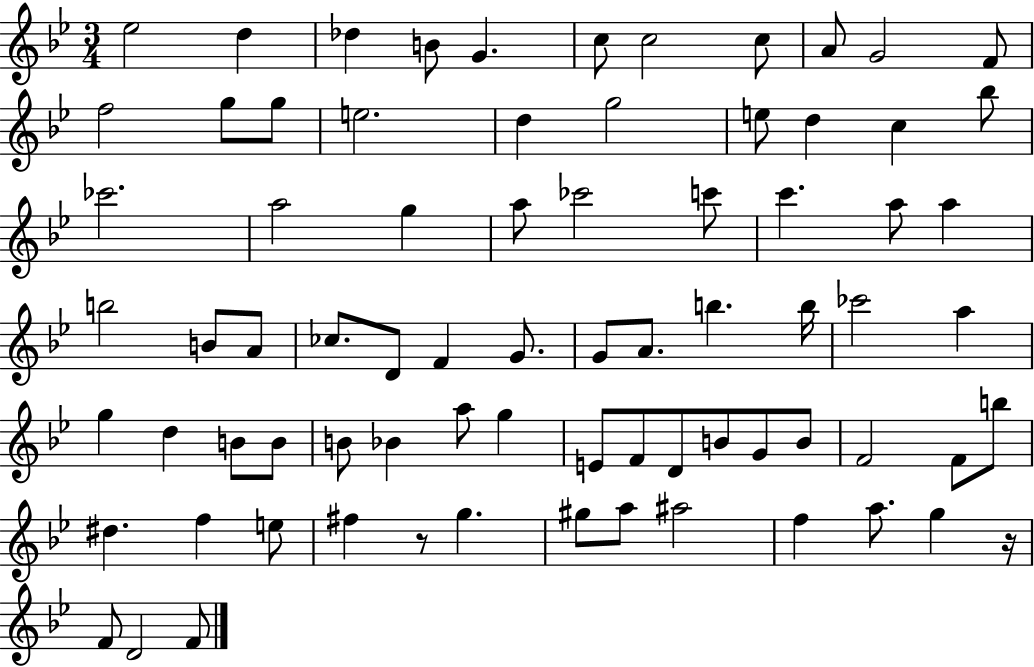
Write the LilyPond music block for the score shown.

{
  \clef treble
  \numericTimeSignature
  \time 3/4
  \key bes \major
  ees''2 d''4 | des''4 b'8 g'4. | c''8 c''2 c''8 | a'8 g'2 f'8 | \break f''2 g''8 g''8 | e''2. | d''4 g''2 | e''8 d''4 c''4 bes''8 | \break ces'''2. | a''2 g''4 | a''8 ces'''2 c'''8 | c'''4. a''8 a''4 | \break b''2 b'8 a'8 | ces''8. d'8 f'4 g'8. | g'8 a'8. b''4. b''16 | ces'''2 a''4 | \break g''4 d''4 b'8 b'8 | b'8 bes'4 a''8 g''4 | e'8 f'8 d'8 b'8 g'8 b'8 | f'2 f'8 b''8 | \break dis''4. f''4 e''8 | fis''4 r8 g''4. | gis''8 a''8 ais''2 | f''4 a''8. g''4 r16 | \break f'8 d'2 f'8 | \bar "|."
}